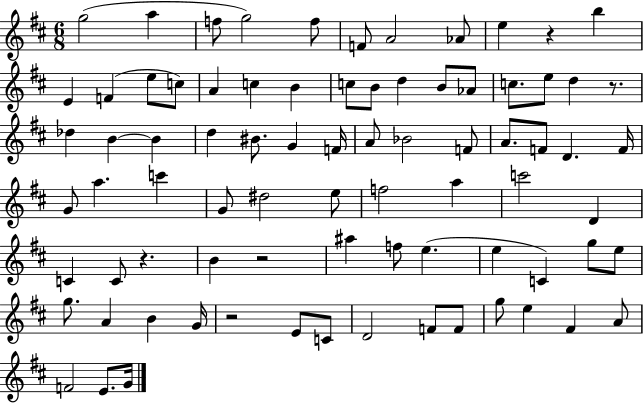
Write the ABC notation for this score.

X:1
T:
M:6/8
L:1/8
K:D
(g4 a2 | =f g4) =f | =F A4 _A | e2 z2 b2 |
E2 (=F2 e =c) | A2 =c2 B2 | =c B d2 B _A | =c3/2 e d2 z3/2 |
_d2 B2- B2 | d2 ^B3/2 G2 =F/2 | A _B4 =F | A3/2 =F D3 =F/2 |
G a3 =c'2 | G ^d4 e | =f4 a2 | =c'4 D2 |
=C2 =C z3 | B2 z4 | ^a2 =f (e3 | e2 =C2) g e |
g3/2 A2 B2 G/2 | z4 E =C | D4 =F =F | g e2 F2 A |
=F4 E3/2 G/2 |]